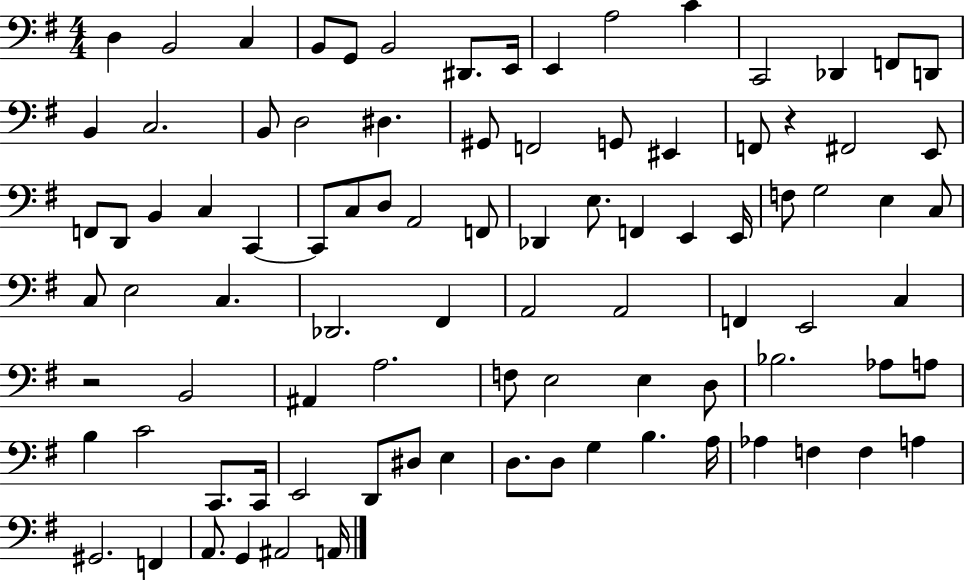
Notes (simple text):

D3/q B2/h C3/q B2/e G2/e B2/h D#2/e. E2/s E2/q A3/h C4/q C2/h Db2/q F2/e D2/e B2/q C3/h. B2/e D3/h D#3/q. G#2/e F2/h G2/e E#2/q F2/e R/q F#2/h E2/e F2/e D2/e B2/q C3/q C2/q C2/e C3/e D3/e A2/h F2/e Db2/q E3/e. F2/q E2/q E2/s F3/e G3/h E3/q C3/e C3/e E3/h C3/q. Db2/h. F#2/q A2/h A2/h F2/q E2/h C3/q R/h B2/h A#2/q A3/h. F3/e E3/h E3/q D3/e Bb3/h. Ab3/e A3/e B3/q C4/h C2/e. C2/s E2/h D2/e D#3/e E3/q D3/e. D3/e G3/q B3/q. A3/s Ab3/q F3/q F3/q A3/q G#2/h. F2/q A2/e. G2/q A#2/h A2/s